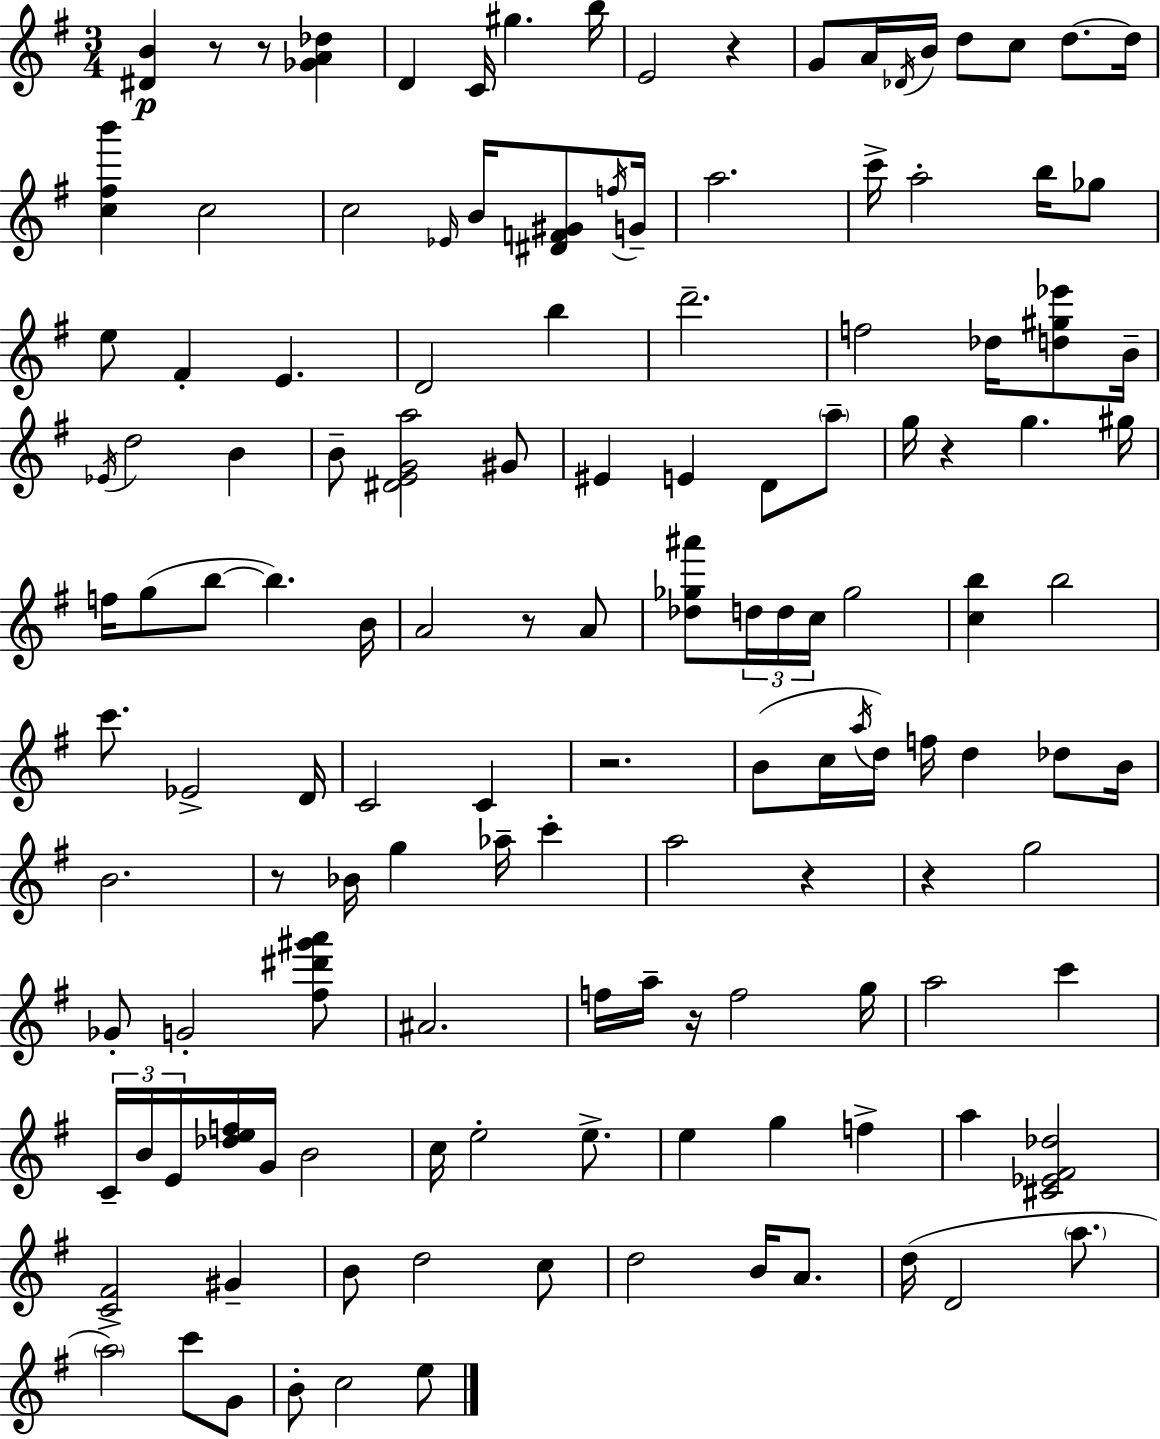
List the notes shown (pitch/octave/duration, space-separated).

[D#4,B4]/q R/e R/e [Gb4,A4,Db5]/q D4/q C4/s G#5/q. B5/s E4/h R/q G4/e A4/s {Db4/s} B4/s D5/e C5/e D5/e. D5/s [C5,F#5,B6]/q C5/h C5/h {Eb4/s} B4/s [D#4,F4,G#4]/e {F5/s} G4/s A5/h. C6/s A5/h B5/s Gb5/e E5/e F#4/q E4/q. D4/h B5/q D6/h. F5/h Db5/s [D5,G#5,Eb6]/e B4/s {Eb4/s} D5/h B4/q B4/e [D#4,E4,G4,A5]/h G#4/e E#4/q E4/q D4/e A5/e G5/s R/q G5/q. G#5/s F5/s G5/e B5/e B5/q. B4/s A4/h R/e A4/e [Db5,Gb5,A#6]/e 3(D5/s D5/s C5/s) Gb5/h [C5,B5]/q B5/h C6/e. Eb4/h D4/s C4/h C4/q R/h. B4/e C5/s {A5/s} D5/s F5/s D5/q Db5/e B4/s B4/h. R/e Bb4/s G5/q Ab5/s C6/q A5/h R/q R/q G5/h Gb4/e G4/h [F#5,D#6,G#6,A6]/e A#4/h. F5/s A5/s R/s F5/h G5/s A5/h C6/q 3(C4/s B4/s E4/s) [Db5,E5,F5]/s G4/s B4/h C5/s E5/h E5/e. E5/q G5/q F5/q A5/q [C#4,Eb4,F#4,Db5]/h [C4,F#4]/h G#4/q B4/e D5/h C5/e D5/h B4/s A4/e. D5/s D4/h A5/e. A5/h C6/e G4/e B4/e C5/h E5/e